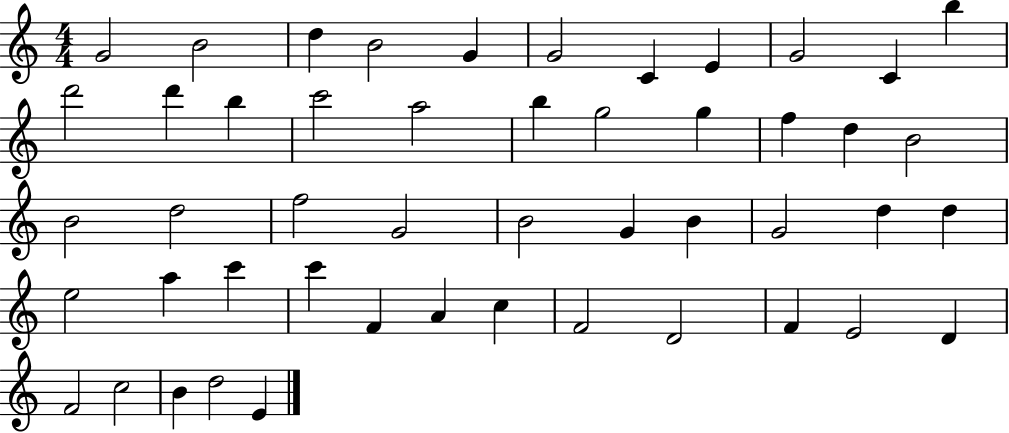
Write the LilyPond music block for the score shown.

{
  \clef treble
  \numericTimeSignature
  \time 4/4
  \key c \major
  g'2 b'2 | d''4 b'2 g'4 | g'2 c'4 e'4 | g'2 c'4 b''4 | \break d'''2 d'''4 b''4 | c'''2 a''2 | b''4 g''2 g''4 | f''4 d''4 b'2 | \break b'2 d''2 | f''2 g'2 | b'2 g'4 b'4 | g'2 d''4 d''4 | \break e''2 a''4 c'''4 | c'''4 f'4 a'4 c''4 | f'2 d'2 | f'4 e'2 d'4 | \break f'2 c''2 | b'4 d''2 e'4 | \bar "|."
}